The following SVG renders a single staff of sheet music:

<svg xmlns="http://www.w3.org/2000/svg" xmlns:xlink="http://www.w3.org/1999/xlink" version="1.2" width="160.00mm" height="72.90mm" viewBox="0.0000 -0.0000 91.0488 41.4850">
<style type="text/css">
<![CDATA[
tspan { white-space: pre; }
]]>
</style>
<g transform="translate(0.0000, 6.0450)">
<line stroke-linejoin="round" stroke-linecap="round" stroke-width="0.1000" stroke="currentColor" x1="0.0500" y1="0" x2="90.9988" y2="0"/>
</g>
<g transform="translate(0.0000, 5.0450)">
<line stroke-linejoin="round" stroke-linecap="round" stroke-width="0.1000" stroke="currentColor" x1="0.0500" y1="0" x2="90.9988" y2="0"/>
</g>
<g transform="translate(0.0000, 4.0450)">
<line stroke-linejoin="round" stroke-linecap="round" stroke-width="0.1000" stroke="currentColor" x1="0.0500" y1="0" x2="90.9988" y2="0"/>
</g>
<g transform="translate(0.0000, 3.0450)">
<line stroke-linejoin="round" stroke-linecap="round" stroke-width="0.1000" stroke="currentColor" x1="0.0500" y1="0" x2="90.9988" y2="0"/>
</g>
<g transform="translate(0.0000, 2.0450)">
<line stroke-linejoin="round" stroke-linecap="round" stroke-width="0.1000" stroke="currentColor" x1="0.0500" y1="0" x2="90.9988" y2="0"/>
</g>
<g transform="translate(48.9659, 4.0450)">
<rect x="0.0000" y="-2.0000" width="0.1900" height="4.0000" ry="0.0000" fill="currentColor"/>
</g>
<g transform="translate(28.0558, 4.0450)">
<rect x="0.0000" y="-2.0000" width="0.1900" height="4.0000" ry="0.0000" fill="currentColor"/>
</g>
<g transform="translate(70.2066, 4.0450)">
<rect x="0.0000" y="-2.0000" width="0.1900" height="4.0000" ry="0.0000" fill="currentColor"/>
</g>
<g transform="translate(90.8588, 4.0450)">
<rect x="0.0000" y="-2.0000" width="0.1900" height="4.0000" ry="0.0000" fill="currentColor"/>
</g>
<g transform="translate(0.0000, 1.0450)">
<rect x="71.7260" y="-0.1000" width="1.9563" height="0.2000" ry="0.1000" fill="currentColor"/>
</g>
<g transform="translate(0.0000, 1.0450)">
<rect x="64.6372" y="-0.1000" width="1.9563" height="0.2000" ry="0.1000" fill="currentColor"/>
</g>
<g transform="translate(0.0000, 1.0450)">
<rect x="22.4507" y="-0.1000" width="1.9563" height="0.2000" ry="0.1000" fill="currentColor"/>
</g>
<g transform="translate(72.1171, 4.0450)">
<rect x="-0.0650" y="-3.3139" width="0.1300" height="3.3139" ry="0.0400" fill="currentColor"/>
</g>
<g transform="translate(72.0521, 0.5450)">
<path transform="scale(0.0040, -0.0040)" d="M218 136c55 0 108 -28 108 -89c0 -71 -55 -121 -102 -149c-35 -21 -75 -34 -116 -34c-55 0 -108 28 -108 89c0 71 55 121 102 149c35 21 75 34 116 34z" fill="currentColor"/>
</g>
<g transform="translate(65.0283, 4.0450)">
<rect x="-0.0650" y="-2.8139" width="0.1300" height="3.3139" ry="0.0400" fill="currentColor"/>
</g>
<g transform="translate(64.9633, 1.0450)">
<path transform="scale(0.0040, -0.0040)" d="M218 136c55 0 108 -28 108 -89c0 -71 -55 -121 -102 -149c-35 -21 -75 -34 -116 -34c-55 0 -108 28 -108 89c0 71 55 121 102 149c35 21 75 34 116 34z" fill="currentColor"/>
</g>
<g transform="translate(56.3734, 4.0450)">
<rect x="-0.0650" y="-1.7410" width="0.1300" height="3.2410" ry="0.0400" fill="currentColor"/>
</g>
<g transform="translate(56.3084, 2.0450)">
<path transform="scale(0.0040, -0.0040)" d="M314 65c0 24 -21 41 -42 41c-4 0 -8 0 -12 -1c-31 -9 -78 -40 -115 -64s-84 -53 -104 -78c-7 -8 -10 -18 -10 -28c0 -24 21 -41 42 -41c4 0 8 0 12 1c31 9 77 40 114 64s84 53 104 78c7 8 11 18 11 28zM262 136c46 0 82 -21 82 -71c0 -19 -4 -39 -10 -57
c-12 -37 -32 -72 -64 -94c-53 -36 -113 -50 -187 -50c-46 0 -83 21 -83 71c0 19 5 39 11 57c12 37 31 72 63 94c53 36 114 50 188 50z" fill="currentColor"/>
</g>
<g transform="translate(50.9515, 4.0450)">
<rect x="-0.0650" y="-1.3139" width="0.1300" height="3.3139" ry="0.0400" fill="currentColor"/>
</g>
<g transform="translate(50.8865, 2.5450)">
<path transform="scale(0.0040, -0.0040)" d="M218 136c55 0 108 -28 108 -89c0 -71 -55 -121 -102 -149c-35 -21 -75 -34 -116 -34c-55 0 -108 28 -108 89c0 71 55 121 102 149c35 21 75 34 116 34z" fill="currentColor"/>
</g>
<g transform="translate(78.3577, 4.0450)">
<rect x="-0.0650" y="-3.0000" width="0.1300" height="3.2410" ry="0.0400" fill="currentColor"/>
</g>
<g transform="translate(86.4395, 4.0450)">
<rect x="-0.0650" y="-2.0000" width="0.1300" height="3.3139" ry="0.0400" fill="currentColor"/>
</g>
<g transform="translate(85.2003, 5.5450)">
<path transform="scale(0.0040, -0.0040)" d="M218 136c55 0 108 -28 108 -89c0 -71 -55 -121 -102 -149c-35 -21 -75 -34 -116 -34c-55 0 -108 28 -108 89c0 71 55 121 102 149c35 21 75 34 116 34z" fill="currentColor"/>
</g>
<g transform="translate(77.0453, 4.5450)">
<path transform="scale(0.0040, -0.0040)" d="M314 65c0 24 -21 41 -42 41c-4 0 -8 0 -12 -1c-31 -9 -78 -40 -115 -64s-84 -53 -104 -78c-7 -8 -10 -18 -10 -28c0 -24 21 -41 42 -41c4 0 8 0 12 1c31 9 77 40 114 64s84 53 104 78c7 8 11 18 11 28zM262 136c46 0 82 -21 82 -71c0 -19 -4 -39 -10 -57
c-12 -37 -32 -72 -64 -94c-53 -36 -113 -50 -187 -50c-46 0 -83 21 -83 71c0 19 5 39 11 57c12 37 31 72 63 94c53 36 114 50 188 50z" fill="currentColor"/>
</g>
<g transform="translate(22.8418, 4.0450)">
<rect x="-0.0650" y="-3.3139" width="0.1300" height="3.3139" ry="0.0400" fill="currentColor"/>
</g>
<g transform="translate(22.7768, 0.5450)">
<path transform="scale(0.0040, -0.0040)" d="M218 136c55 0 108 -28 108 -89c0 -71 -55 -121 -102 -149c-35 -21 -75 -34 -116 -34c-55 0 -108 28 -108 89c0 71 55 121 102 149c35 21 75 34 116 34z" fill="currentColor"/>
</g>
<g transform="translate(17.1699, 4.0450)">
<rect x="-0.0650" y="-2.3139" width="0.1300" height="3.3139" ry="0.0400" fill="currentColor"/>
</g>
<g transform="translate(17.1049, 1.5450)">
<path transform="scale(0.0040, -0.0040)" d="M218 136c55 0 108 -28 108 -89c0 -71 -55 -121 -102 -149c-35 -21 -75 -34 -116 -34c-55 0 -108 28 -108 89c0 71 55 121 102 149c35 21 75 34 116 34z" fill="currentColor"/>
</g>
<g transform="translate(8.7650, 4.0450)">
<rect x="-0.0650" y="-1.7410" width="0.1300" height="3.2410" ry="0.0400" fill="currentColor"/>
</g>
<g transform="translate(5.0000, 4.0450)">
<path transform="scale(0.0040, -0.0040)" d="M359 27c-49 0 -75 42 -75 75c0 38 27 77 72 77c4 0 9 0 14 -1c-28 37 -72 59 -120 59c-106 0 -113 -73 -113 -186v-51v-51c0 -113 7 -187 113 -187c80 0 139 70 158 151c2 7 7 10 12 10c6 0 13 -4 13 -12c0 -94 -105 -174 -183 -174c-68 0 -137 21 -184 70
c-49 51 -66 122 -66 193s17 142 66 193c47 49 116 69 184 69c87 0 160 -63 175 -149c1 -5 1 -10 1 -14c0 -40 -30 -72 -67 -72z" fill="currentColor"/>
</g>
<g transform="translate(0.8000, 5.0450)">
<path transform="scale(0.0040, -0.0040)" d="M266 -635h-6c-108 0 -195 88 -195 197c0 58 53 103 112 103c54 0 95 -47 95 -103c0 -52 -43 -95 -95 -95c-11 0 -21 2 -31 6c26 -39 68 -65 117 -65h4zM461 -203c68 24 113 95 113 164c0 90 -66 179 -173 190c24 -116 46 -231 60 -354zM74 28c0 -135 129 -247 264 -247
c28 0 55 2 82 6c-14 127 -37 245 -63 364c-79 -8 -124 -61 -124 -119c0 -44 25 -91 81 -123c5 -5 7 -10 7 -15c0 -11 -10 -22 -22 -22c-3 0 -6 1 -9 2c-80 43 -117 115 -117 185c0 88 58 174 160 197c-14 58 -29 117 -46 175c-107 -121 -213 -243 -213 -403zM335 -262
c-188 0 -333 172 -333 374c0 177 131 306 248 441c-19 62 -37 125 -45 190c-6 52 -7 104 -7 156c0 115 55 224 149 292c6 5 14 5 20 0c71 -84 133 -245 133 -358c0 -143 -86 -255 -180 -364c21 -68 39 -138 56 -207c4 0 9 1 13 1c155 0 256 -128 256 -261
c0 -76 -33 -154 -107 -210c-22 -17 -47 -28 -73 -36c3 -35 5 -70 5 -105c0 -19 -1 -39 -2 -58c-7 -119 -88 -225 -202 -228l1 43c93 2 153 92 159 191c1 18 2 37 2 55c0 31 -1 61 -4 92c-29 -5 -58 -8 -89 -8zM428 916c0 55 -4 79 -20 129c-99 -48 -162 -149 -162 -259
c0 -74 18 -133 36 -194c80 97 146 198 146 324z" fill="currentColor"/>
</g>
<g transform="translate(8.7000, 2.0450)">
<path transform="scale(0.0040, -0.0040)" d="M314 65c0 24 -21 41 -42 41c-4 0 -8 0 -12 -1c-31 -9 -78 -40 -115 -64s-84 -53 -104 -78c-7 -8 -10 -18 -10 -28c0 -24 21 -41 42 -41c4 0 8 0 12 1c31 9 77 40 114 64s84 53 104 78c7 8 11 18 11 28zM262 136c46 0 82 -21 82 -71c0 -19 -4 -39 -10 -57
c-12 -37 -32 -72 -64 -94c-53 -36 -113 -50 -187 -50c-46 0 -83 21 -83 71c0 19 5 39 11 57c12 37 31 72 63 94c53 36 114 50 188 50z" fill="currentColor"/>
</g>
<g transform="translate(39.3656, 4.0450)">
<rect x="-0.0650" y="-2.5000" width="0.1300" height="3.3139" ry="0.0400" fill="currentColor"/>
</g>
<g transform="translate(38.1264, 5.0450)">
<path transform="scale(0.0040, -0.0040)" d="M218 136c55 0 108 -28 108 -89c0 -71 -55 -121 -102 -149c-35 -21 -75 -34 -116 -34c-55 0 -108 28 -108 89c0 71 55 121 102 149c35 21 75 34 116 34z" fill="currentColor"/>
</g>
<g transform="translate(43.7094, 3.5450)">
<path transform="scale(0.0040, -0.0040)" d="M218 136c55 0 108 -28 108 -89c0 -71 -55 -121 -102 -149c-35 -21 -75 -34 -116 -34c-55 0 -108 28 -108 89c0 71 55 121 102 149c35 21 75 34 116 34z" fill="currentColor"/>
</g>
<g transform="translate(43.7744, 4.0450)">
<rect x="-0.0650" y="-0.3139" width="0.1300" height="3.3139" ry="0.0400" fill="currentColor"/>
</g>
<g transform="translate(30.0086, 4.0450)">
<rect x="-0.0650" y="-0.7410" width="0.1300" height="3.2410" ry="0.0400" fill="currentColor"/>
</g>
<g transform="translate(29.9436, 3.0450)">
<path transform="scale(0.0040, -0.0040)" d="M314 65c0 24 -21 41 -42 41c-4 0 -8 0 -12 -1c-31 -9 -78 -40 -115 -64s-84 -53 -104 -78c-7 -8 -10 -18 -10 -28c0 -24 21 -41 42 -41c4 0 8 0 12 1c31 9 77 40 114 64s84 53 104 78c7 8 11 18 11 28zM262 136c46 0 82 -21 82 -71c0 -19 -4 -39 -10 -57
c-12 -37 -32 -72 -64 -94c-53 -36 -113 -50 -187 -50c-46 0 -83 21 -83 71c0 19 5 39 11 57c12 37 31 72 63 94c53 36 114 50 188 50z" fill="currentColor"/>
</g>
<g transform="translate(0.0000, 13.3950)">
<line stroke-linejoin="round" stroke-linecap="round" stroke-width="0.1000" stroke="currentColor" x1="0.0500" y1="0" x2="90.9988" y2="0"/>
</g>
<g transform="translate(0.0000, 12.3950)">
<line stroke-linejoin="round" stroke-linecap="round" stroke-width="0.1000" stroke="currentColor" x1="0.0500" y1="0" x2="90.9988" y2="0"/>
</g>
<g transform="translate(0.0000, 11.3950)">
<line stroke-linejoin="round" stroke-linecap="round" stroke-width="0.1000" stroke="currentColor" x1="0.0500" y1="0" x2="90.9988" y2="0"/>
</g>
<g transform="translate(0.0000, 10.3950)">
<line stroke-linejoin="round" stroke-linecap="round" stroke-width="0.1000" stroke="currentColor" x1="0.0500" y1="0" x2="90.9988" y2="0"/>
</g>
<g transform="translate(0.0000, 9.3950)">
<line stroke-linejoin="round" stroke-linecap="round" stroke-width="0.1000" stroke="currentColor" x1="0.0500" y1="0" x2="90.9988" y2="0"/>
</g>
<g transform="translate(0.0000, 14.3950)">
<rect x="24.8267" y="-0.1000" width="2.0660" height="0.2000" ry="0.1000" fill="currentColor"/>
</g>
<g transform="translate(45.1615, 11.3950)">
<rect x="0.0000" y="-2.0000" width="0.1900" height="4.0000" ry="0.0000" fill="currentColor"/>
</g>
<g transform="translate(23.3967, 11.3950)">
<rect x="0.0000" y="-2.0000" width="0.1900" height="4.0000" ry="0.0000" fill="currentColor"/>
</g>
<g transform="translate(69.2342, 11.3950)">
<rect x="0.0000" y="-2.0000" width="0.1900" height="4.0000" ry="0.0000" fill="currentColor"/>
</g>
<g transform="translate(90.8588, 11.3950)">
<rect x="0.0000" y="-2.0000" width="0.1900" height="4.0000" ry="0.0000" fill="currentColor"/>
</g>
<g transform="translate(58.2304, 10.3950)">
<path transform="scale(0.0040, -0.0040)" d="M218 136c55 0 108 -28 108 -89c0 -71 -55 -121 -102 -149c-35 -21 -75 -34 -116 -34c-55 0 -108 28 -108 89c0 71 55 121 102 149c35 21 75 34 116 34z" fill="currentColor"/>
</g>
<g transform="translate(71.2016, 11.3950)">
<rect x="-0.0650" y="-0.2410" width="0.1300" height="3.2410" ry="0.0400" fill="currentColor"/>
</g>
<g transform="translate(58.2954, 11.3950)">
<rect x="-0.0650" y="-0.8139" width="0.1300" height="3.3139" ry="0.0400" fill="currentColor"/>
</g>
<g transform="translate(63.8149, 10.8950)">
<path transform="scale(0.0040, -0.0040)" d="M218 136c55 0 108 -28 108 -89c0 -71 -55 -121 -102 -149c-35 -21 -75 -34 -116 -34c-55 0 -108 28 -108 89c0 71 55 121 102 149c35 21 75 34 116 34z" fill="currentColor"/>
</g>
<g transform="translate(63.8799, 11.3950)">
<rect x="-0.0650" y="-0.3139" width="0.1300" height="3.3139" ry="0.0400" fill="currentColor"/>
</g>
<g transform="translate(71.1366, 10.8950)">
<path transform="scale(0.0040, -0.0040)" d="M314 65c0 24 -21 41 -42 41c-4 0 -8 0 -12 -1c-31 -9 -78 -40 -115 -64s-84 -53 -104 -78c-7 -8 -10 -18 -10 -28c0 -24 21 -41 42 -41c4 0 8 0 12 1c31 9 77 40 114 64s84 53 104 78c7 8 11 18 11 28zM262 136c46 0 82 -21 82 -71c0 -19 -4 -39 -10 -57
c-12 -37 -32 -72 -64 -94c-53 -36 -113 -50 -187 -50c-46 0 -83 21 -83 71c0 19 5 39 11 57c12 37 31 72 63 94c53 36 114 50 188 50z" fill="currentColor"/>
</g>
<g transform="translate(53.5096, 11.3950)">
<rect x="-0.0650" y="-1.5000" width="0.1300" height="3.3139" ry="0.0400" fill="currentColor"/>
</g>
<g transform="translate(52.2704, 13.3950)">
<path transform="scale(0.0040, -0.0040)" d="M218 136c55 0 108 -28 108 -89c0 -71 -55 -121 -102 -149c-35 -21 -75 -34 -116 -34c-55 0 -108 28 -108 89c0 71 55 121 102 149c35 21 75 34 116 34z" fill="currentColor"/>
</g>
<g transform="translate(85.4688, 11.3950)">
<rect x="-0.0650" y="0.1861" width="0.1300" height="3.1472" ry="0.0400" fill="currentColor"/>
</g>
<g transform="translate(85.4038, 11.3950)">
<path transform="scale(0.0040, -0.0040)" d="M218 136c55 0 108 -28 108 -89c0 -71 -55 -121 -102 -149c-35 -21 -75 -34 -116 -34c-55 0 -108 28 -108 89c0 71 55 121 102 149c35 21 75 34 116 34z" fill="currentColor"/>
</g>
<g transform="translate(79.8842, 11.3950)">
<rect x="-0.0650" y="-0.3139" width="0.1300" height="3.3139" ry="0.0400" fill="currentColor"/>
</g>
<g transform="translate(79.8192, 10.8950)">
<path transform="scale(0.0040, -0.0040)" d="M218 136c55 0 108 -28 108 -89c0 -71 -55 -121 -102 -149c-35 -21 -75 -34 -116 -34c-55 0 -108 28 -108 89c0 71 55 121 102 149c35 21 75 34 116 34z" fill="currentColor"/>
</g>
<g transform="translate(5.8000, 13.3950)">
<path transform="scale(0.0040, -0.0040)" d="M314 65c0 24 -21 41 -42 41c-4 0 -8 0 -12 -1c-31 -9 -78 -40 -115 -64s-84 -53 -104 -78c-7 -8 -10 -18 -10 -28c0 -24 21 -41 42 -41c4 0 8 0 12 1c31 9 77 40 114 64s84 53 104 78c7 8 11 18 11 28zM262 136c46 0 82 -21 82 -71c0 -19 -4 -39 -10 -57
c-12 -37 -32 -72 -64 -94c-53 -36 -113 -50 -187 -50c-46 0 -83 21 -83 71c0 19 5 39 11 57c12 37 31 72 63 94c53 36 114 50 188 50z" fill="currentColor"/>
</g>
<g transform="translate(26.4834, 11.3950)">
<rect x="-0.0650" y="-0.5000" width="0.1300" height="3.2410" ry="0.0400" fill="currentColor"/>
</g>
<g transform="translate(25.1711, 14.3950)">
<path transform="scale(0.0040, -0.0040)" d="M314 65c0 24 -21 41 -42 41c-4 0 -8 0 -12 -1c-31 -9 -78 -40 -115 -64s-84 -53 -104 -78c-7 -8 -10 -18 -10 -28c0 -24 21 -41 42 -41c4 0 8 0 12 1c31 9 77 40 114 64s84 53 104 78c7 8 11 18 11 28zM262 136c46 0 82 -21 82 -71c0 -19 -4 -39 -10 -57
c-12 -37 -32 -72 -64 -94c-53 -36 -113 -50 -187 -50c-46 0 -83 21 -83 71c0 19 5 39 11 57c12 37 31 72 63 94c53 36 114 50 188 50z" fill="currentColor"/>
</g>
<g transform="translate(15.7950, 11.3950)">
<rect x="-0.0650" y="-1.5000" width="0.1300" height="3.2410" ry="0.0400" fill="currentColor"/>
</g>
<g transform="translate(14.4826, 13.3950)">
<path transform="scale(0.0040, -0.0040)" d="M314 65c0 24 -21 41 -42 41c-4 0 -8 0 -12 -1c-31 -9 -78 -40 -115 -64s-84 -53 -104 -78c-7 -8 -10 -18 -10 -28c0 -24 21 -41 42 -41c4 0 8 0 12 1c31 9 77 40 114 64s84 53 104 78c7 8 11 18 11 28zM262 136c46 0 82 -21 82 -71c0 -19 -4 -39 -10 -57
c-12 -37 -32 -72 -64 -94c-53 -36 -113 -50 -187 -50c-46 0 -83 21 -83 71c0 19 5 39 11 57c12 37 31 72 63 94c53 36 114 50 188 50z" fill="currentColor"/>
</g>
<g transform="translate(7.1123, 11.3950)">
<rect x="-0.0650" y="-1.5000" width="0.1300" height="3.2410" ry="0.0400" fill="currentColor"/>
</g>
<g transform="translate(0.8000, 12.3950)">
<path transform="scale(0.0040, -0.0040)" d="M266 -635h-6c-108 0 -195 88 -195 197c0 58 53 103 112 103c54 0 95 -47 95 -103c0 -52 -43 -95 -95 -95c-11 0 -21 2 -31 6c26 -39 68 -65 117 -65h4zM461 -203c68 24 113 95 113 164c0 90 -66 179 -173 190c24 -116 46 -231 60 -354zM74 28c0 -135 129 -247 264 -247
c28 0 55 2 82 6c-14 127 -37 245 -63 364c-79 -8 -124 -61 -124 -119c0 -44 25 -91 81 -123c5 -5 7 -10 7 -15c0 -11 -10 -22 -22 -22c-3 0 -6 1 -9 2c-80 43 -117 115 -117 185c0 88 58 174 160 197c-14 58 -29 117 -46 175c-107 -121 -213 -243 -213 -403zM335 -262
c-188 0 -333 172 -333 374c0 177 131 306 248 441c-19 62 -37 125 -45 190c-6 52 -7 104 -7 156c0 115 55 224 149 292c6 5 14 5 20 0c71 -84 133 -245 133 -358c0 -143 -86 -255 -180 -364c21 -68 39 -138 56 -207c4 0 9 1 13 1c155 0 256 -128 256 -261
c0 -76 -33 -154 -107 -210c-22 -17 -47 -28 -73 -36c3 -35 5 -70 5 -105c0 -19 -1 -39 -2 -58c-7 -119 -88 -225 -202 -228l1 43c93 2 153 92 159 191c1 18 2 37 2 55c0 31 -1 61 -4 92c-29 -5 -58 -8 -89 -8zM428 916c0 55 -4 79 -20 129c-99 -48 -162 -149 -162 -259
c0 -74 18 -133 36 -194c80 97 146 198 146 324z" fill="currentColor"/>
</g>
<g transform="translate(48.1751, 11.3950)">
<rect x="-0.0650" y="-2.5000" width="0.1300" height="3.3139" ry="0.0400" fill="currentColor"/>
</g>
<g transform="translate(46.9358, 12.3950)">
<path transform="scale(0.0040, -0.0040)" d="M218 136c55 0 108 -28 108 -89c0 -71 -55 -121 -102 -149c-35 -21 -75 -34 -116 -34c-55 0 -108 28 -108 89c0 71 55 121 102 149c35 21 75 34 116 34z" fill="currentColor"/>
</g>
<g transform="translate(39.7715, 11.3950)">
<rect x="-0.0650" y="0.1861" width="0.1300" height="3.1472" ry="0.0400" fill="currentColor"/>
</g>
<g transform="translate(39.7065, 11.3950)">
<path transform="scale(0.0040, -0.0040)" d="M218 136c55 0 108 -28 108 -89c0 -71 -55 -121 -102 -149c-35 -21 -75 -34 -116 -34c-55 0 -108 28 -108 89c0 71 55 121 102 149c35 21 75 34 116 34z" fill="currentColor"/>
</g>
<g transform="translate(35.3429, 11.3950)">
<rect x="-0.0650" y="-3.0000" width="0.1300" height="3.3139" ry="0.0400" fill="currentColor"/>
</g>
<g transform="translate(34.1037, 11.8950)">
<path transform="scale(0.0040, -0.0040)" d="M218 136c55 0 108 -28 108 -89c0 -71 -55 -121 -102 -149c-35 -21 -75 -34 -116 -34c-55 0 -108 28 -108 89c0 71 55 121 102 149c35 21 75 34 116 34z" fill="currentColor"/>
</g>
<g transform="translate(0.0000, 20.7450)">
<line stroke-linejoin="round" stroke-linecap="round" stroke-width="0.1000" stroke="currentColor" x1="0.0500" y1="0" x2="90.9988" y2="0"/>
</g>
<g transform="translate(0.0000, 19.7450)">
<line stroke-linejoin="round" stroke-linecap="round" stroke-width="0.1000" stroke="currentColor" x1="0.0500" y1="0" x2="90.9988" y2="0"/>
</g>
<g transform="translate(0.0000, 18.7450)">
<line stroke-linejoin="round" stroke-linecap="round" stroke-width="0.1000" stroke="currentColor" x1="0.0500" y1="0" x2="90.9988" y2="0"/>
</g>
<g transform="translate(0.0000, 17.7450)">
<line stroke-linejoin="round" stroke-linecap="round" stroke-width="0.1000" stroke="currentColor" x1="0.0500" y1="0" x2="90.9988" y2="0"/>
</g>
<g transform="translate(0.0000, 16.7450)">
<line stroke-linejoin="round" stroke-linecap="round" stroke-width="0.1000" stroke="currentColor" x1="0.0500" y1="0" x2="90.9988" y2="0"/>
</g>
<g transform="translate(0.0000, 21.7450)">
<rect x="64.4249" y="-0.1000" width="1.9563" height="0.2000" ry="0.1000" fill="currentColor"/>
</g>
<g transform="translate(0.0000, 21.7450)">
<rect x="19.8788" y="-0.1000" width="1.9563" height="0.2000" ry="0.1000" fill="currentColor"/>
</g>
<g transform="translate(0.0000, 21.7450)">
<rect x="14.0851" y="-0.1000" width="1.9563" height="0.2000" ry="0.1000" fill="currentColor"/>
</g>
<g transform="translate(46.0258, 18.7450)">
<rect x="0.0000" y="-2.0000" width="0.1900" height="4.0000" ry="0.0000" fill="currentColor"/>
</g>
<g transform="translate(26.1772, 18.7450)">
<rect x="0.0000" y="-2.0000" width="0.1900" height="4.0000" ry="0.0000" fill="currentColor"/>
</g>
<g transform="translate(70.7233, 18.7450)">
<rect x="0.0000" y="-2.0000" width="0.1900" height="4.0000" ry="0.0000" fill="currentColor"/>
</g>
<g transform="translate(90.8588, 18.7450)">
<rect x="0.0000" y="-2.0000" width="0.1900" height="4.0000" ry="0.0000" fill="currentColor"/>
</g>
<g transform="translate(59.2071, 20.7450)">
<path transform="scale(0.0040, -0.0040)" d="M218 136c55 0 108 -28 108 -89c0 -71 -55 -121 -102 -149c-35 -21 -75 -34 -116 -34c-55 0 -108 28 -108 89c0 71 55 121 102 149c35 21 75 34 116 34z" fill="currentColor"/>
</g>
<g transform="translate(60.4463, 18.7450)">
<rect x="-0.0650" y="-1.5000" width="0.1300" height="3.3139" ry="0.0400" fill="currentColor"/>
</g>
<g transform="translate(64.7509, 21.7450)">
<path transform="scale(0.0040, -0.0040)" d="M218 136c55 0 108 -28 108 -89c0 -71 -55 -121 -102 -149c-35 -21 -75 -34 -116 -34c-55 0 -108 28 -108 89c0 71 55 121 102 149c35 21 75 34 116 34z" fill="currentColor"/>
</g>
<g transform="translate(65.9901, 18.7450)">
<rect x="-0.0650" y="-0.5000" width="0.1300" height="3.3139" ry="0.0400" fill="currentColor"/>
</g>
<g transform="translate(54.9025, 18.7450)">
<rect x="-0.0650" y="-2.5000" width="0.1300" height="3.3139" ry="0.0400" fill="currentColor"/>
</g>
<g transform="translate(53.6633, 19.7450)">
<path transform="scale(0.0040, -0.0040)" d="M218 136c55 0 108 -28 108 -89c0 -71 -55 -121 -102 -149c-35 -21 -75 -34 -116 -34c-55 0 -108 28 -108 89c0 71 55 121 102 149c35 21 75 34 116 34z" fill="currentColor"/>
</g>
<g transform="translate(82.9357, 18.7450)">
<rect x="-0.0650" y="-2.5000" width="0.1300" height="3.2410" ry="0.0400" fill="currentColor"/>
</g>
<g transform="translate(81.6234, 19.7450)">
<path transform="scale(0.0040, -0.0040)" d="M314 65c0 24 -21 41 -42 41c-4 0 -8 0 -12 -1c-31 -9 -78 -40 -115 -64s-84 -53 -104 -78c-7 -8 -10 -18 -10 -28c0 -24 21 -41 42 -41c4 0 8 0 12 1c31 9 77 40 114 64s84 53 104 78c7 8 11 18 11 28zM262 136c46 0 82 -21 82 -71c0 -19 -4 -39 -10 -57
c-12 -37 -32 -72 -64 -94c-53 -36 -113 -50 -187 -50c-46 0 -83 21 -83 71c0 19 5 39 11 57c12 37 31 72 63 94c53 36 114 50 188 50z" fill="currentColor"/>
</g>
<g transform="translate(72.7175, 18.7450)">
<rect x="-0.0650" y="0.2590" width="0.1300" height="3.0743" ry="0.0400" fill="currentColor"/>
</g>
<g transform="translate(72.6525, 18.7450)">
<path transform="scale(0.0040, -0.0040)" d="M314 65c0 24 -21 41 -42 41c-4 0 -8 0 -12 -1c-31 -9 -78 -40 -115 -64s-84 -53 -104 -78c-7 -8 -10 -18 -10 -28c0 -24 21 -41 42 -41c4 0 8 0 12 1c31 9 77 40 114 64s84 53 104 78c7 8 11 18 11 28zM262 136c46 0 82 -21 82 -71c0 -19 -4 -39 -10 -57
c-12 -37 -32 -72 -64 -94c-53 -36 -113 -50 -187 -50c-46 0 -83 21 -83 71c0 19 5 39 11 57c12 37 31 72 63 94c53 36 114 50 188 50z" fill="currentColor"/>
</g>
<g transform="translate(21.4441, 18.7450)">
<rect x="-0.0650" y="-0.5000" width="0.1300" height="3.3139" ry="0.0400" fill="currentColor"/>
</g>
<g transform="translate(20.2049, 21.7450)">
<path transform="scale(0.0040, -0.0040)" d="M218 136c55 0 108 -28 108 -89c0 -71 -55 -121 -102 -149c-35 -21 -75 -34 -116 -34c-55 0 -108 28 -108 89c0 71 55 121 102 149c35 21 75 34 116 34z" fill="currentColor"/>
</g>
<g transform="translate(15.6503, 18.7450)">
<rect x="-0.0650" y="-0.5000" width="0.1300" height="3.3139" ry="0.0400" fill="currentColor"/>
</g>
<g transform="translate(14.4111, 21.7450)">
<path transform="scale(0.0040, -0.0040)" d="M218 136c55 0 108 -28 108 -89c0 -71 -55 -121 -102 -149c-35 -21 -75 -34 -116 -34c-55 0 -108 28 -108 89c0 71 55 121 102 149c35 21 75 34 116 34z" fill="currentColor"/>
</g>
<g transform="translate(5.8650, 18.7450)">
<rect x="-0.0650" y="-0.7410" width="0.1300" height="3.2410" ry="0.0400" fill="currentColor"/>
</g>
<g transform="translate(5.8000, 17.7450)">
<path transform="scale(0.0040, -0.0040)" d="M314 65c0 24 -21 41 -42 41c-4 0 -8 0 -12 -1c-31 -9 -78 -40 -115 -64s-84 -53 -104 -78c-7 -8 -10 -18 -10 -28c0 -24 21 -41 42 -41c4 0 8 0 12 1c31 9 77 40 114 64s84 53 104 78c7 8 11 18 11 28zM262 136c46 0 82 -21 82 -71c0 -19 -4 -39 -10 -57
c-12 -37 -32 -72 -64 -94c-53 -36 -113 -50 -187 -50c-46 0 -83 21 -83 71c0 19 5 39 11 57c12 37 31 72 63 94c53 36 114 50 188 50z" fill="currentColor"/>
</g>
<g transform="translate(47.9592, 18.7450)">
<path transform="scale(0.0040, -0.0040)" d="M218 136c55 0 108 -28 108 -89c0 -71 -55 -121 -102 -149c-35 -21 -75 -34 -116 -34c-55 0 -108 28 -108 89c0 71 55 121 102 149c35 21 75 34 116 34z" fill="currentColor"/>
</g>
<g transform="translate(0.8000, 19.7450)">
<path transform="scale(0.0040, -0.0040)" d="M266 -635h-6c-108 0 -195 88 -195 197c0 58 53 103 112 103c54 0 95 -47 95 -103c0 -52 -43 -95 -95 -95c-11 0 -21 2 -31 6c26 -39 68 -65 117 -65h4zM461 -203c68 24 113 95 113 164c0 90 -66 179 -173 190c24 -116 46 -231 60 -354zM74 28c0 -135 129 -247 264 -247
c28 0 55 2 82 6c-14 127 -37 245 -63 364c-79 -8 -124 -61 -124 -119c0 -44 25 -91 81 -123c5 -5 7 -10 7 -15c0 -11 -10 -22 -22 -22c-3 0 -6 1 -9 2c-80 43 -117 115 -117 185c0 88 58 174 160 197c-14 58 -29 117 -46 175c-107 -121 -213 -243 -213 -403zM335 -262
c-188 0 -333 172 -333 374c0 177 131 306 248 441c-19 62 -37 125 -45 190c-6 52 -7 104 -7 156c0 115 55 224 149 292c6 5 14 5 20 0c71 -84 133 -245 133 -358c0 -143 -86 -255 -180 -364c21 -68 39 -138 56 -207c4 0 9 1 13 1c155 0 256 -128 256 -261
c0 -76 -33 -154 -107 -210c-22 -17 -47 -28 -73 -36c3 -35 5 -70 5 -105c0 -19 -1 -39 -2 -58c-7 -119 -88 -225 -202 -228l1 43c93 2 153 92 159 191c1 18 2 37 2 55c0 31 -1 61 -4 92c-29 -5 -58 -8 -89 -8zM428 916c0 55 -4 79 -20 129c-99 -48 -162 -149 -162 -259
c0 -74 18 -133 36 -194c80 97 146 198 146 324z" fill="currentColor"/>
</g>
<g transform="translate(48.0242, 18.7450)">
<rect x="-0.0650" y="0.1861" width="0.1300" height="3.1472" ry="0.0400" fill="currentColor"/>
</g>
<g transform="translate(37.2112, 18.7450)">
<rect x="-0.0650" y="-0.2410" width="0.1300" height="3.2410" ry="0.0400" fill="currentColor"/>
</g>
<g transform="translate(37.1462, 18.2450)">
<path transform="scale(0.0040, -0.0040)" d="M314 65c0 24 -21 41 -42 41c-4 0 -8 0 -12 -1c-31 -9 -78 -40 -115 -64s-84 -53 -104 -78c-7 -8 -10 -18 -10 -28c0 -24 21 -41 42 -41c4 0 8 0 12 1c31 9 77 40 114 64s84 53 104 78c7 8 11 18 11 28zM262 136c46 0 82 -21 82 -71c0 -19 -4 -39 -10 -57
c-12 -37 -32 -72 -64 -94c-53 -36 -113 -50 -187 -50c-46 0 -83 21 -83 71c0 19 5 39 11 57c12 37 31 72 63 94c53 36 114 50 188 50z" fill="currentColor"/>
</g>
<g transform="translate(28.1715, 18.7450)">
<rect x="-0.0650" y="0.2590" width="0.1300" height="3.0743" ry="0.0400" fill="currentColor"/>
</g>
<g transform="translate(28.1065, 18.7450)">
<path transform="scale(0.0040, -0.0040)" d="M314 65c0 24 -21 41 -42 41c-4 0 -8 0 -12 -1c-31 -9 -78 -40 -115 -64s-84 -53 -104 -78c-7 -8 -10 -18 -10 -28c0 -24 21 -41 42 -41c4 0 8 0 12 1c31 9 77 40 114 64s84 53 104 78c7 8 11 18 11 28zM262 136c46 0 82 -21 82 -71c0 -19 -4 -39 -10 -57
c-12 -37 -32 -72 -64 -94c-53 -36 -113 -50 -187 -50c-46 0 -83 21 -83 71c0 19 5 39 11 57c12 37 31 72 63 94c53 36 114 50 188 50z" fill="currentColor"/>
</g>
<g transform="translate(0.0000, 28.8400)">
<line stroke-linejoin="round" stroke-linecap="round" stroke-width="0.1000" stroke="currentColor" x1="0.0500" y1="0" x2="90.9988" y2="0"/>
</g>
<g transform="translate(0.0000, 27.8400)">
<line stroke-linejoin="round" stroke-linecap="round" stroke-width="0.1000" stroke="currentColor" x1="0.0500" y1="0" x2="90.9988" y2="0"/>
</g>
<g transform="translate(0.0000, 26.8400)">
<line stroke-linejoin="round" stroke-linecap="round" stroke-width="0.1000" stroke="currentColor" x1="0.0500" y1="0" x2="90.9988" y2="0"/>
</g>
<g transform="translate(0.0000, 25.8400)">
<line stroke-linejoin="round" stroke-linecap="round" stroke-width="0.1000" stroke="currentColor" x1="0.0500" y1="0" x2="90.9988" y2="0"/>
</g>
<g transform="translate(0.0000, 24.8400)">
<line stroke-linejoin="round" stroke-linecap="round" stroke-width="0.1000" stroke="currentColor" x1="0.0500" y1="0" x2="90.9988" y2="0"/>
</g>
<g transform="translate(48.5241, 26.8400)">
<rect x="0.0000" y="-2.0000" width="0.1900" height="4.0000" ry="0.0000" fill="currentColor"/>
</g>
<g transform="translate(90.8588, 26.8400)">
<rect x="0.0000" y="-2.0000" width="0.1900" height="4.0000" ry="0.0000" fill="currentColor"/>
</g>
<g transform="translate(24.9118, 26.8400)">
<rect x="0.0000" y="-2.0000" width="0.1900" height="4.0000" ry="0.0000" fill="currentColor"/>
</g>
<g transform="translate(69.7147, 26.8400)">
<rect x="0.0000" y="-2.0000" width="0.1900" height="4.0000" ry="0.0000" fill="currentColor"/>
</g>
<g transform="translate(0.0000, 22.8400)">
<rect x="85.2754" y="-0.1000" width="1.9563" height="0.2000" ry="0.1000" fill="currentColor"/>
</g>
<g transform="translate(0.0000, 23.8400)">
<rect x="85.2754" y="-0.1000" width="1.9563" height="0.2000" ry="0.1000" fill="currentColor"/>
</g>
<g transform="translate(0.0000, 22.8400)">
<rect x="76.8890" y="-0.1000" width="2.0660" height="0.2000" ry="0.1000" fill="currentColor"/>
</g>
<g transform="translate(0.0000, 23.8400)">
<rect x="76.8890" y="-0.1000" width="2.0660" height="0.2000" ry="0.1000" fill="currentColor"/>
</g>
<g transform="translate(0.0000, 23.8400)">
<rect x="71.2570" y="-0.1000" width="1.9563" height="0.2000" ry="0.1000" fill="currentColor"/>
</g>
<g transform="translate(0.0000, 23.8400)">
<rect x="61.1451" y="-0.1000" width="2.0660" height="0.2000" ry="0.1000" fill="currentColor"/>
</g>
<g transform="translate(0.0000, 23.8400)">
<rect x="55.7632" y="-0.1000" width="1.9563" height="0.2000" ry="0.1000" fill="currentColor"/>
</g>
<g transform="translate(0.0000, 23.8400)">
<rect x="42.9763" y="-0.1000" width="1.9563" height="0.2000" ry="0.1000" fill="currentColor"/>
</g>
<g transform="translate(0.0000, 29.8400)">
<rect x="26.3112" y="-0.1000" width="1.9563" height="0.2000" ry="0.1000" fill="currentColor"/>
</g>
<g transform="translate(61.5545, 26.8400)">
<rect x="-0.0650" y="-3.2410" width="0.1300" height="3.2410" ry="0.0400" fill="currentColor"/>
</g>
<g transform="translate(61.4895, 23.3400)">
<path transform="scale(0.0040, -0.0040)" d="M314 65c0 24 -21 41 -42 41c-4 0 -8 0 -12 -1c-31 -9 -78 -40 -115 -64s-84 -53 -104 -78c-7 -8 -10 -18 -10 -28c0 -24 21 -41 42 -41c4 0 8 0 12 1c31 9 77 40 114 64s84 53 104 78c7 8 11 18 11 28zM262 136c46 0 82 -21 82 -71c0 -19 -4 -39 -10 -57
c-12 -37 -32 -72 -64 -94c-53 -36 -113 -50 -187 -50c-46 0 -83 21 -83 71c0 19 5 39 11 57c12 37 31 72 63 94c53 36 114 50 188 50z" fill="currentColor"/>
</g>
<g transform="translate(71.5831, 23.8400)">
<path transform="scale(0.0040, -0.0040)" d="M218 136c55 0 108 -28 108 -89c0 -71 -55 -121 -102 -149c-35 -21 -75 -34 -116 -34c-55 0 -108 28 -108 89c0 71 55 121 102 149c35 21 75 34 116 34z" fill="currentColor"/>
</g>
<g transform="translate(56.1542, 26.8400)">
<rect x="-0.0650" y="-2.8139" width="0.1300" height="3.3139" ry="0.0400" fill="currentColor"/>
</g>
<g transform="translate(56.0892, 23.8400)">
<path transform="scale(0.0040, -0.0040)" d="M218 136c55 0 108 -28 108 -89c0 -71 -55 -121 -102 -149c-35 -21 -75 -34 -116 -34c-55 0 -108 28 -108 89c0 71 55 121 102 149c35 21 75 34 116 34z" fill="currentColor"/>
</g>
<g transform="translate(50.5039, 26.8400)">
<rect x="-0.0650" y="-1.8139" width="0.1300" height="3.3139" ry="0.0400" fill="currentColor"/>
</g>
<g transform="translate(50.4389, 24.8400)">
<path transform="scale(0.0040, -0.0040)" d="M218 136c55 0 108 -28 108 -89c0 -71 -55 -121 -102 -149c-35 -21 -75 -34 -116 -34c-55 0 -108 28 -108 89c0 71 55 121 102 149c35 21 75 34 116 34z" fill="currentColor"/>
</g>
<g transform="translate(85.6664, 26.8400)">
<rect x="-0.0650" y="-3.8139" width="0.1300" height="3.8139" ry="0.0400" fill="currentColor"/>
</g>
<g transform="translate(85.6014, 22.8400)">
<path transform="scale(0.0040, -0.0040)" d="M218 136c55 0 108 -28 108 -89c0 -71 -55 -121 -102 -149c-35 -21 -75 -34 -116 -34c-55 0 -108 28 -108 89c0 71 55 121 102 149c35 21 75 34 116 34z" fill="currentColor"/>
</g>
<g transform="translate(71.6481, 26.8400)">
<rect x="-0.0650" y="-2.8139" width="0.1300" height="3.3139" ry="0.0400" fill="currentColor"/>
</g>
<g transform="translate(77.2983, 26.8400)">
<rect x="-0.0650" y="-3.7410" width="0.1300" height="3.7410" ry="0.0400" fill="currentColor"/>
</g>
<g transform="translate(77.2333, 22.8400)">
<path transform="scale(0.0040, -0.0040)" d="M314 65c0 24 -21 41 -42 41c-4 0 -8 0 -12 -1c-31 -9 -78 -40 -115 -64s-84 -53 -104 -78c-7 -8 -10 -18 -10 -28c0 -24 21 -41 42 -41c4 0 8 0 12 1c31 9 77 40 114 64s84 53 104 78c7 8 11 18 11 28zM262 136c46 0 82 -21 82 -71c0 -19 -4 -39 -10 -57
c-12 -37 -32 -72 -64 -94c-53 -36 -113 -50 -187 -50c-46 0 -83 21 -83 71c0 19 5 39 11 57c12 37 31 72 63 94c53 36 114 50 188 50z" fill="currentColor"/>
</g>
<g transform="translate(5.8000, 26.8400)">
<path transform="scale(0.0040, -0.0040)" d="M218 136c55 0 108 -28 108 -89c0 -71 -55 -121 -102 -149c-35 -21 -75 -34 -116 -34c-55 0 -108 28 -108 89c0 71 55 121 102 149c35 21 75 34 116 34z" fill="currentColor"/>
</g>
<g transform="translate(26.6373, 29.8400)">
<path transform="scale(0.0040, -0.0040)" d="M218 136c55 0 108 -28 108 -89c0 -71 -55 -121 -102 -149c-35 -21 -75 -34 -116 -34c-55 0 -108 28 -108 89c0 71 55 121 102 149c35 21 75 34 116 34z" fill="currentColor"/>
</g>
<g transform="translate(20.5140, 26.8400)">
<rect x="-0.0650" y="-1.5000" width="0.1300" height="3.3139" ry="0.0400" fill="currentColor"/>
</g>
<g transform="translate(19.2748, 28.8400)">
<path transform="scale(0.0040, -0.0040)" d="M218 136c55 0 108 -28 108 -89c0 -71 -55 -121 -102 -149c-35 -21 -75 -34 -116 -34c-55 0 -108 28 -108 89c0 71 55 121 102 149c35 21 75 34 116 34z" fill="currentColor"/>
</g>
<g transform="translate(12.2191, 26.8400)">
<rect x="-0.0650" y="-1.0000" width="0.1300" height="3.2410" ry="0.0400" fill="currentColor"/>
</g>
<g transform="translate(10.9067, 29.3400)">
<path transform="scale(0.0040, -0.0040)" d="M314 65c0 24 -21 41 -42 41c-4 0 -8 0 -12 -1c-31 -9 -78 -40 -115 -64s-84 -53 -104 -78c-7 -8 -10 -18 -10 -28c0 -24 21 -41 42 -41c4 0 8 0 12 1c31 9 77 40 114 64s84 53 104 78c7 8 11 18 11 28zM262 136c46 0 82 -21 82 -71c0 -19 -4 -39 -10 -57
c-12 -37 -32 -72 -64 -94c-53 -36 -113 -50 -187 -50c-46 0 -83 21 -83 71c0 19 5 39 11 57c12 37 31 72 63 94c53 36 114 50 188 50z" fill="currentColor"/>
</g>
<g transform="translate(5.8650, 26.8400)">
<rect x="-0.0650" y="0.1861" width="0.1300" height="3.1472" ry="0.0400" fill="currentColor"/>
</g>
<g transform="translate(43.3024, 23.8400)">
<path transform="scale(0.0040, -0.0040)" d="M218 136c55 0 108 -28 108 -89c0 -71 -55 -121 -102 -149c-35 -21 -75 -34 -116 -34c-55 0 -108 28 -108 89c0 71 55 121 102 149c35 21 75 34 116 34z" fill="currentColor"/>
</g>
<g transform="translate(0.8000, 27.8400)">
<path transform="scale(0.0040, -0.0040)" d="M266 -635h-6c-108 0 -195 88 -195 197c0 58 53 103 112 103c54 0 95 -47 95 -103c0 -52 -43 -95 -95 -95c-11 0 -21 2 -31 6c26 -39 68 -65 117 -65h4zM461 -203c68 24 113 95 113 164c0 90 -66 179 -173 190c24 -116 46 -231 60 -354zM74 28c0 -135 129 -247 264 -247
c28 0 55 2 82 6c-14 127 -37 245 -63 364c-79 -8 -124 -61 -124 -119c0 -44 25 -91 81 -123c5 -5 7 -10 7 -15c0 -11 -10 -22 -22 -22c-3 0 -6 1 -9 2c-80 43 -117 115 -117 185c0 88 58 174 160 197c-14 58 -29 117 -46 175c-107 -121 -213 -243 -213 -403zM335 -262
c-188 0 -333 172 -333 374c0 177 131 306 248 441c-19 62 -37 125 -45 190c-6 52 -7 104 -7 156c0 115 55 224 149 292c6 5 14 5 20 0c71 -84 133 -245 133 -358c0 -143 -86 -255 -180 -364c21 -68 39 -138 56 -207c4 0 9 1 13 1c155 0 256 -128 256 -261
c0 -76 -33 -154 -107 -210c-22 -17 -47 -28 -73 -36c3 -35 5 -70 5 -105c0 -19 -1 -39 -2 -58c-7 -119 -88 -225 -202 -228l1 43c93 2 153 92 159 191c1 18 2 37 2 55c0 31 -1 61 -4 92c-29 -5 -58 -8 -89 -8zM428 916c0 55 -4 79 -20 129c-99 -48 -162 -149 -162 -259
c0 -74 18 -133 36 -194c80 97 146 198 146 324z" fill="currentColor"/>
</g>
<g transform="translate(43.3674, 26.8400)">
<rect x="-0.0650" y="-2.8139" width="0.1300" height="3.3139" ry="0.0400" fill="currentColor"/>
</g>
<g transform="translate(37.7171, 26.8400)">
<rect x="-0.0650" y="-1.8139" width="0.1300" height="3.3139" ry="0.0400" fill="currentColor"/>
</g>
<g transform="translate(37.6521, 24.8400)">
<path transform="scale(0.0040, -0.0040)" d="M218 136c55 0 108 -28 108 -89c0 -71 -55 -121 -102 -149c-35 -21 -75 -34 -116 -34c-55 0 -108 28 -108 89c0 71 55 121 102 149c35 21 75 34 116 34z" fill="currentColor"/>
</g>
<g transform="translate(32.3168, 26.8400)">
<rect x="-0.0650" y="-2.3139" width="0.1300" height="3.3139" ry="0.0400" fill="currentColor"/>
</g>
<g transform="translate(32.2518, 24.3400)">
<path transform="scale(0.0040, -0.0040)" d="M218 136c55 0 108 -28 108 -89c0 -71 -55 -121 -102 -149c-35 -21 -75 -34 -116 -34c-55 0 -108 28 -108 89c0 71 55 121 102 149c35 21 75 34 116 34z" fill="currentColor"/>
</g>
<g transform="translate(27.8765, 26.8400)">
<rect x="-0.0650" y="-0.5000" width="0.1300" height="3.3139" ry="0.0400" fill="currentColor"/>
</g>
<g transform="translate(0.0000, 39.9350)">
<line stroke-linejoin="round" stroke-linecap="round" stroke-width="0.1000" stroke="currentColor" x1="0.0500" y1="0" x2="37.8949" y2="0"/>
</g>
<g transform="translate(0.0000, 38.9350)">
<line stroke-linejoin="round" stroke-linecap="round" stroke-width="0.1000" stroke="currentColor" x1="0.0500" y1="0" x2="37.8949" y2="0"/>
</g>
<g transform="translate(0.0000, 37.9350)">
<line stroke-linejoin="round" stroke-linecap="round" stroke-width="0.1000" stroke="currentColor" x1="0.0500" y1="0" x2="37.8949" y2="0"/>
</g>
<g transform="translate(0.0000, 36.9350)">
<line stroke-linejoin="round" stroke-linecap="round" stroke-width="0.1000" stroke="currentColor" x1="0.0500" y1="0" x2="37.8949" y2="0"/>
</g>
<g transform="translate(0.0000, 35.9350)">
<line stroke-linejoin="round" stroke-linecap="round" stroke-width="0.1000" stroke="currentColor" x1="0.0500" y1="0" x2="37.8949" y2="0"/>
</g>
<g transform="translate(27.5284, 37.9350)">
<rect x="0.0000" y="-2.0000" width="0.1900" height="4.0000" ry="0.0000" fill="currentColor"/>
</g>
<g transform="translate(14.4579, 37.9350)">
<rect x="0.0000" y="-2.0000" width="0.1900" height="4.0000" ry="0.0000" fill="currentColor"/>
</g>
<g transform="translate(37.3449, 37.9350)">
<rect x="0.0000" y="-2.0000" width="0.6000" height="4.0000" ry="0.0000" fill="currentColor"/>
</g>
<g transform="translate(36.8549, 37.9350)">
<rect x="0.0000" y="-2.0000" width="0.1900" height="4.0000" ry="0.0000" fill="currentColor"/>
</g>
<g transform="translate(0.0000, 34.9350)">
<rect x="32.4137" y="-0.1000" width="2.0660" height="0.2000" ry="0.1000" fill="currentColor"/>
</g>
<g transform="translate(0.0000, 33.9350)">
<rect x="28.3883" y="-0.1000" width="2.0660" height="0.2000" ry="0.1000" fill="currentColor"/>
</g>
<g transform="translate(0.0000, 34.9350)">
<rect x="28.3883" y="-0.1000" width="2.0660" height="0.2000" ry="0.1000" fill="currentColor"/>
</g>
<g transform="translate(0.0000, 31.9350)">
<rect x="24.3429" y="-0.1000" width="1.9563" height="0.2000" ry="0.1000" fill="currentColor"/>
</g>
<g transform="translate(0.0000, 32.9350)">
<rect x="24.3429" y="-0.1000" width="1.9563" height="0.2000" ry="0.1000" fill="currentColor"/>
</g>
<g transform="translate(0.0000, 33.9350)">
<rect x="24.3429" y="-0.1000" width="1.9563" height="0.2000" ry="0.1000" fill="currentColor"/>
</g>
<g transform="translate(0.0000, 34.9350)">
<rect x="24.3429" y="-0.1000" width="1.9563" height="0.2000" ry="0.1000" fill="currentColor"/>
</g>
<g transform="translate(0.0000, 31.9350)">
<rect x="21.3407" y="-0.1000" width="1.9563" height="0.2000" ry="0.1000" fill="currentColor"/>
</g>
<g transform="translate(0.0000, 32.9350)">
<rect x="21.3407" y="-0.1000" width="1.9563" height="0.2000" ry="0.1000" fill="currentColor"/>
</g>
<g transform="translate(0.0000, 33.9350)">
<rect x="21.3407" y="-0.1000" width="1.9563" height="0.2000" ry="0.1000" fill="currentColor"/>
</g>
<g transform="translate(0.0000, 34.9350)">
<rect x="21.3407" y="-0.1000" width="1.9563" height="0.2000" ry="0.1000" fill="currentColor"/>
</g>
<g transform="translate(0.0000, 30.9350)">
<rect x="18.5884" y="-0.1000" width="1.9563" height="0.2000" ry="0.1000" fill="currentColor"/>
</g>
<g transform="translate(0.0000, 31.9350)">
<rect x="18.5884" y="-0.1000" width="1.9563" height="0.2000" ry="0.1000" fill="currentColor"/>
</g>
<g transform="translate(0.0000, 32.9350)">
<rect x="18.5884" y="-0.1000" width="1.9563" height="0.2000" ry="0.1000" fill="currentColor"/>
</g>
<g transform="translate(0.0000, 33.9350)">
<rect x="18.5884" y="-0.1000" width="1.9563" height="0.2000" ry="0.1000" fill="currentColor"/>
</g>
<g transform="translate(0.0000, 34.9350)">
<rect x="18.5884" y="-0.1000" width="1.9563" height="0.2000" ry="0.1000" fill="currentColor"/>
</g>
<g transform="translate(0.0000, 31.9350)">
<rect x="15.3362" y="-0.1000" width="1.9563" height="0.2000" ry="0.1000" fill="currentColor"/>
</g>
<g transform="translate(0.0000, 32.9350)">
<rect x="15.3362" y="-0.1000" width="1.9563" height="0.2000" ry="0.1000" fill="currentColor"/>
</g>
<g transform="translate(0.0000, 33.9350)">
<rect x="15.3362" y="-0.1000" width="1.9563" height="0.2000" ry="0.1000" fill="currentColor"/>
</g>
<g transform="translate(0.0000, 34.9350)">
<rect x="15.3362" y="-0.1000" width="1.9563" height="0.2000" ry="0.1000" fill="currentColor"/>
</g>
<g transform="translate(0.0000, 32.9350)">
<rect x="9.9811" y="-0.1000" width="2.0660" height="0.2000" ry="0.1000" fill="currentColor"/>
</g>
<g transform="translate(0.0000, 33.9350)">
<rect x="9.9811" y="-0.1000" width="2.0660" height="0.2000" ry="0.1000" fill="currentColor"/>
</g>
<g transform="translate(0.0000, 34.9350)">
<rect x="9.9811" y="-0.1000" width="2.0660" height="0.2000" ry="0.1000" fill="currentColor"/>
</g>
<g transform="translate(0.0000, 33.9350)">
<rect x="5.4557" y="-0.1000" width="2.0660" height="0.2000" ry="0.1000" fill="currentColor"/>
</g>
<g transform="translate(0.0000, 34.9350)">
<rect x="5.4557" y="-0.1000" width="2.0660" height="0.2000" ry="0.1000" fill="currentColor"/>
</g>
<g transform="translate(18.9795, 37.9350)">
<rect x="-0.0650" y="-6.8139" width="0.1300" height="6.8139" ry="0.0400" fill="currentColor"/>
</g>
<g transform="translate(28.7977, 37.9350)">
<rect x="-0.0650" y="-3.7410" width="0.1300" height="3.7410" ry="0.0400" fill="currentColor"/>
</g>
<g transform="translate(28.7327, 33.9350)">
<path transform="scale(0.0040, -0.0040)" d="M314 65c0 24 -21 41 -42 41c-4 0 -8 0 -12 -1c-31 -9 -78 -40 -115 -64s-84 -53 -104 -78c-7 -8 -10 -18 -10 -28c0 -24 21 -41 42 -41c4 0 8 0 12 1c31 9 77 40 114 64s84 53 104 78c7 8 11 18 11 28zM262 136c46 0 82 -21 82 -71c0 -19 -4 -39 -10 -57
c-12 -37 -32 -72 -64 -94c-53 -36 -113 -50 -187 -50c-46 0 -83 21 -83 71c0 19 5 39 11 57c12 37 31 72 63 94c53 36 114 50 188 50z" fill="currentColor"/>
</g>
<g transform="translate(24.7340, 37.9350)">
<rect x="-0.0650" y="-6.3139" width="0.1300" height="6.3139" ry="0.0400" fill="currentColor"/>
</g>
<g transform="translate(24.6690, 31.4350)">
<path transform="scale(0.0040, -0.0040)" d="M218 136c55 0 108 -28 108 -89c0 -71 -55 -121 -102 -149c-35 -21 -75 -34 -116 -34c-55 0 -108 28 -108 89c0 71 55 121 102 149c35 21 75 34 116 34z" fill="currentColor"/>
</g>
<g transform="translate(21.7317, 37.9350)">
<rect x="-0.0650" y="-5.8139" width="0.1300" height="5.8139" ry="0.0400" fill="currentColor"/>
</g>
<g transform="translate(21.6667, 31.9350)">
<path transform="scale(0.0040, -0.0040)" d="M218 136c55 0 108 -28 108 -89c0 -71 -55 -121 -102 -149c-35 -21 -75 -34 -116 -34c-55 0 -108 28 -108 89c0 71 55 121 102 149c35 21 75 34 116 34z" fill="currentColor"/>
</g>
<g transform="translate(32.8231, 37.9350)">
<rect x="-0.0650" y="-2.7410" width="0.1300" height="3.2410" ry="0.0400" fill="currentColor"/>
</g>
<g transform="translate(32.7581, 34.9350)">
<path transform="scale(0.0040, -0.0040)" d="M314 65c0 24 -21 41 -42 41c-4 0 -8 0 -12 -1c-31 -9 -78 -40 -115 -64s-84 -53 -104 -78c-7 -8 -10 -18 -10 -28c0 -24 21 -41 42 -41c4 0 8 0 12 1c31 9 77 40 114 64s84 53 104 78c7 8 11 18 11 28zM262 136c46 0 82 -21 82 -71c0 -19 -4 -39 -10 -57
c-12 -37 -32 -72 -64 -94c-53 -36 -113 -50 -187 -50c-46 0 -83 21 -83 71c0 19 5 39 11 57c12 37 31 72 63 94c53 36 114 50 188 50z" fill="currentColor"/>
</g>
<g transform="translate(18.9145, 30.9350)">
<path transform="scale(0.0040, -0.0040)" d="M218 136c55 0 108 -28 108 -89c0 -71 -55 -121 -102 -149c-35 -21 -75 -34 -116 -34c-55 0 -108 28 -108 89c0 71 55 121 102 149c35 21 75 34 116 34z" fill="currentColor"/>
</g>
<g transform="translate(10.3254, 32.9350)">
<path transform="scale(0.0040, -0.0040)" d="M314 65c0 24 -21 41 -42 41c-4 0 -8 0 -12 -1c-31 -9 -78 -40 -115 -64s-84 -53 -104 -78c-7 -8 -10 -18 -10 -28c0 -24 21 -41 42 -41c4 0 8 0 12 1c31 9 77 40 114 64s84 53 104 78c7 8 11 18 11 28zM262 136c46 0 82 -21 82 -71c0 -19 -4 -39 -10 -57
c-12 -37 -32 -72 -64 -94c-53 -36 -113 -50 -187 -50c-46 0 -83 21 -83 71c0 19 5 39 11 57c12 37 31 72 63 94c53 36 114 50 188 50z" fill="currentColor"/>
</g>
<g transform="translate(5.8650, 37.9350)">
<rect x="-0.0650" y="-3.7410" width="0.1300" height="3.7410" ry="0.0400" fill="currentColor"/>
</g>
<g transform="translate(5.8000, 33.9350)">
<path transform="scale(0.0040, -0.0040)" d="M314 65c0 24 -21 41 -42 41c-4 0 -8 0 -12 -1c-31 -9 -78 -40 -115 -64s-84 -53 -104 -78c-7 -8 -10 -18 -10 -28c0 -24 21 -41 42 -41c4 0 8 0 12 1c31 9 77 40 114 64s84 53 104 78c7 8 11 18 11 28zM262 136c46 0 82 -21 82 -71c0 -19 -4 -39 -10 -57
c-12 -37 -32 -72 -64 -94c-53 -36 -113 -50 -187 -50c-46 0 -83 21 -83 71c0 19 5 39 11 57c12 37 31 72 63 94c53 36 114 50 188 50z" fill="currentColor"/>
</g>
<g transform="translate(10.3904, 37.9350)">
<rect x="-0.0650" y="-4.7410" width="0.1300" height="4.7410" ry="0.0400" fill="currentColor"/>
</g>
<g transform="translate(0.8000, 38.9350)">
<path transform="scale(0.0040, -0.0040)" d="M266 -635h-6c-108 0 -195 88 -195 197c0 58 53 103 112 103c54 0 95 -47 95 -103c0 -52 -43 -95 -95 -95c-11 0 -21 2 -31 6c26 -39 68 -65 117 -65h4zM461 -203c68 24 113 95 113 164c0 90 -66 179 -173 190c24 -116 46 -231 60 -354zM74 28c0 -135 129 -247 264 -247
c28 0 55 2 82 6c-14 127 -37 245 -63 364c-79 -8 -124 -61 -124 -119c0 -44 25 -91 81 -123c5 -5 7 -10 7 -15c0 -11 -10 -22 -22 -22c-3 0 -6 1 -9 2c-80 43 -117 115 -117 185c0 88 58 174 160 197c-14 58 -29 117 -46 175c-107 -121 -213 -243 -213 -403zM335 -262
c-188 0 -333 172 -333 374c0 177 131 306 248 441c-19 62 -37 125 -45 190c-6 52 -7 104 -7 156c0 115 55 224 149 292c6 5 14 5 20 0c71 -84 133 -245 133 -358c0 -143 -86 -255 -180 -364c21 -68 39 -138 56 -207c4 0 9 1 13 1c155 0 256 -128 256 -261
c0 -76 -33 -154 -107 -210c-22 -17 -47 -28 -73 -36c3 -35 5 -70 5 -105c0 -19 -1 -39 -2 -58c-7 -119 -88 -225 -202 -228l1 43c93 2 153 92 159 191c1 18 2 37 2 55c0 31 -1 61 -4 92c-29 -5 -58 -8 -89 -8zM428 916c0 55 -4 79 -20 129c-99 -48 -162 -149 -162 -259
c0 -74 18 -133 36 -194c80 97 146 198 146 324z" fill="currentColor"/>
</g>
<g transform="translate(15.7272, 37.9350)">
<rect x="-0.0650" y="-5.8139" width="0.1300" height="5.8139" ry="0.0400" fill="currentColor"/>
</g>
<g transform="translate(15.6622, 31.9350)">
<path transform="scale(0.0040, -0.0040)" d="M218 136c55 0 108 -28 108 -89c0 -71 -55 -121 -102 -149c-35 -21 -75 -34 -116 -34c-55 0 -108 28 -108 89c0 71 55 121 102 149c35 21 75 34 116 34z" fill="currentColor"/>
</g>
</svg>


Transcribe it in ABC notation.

X:1
T:
M:C
L:1/8
K:C
f4 g2 b2 | d4 G2 c2 | e2 f4 a2 | b2 A4 F2 |
E4 E4 | C4 A2 B2 | G2 E2 d2 c2 | c4 c2 B2 |
d4 C2 C2 | B4 c4 | B2 G2 E2 C2 | B4 G4 |
B2 D4 E2 | C2 g2 f2 a2 | f2 a2 b4 | a2 c'4 c'2 |
c'4 e'4 | g'2 b'2 g'2 a'2 | c'4 a4 |]